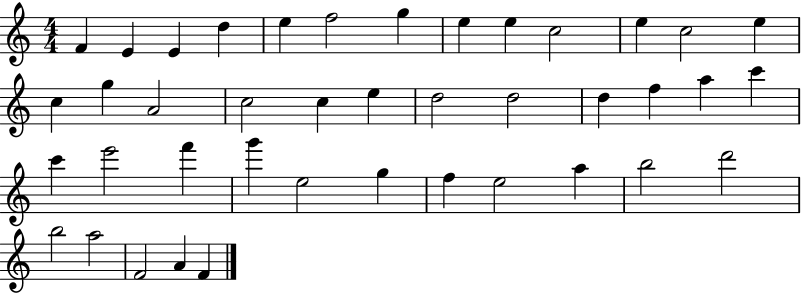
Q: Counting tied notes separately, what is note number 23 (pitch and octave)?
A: F5